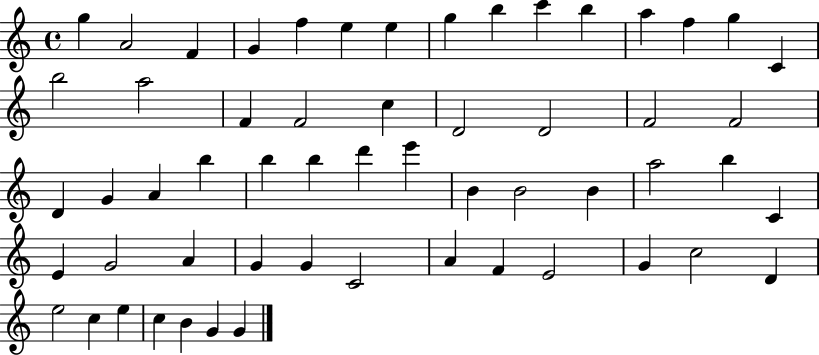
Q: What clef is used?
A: treble